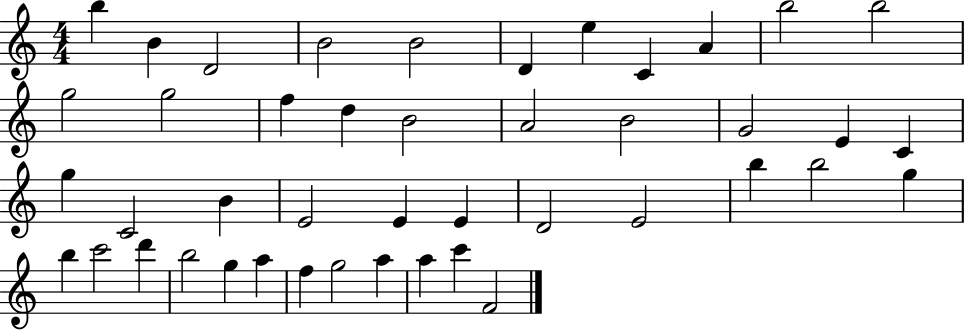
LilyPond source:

{
  \clef treble
  \numericTimeSignature
  \time 4/4
  \key c \major
  b''4 b'4 d'2 | b'2 b'2 | d'4 e''4 c'4 a'4 | b''2 b''2 | \break g''2 g''2 | f''4 d''4 b'2 | a'2 b'2 | g'2 e'4 c'4 | \break g''4 c'2 b'4 | e'2 e'4 e'4 | d'2 e'2 | b''4 b''2 g''4 | \break b''4 c'''2 d'''4 | b''2 g''4 a''4 | f''4 g''2 a''4 | a''4 c'''4 f'2 | \break \bar "|."
}